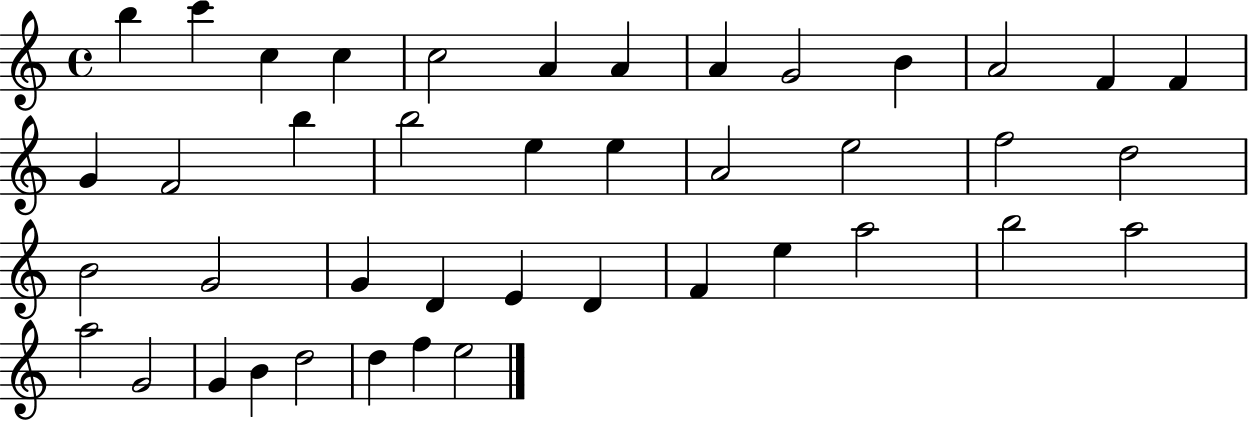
B5/q C6/q C5/q C5/q C5/h A4/q A4/q A4/q G4/h B4/q A4/h F4/q F4/q G4/q F4/h B5/q B5/h E5/q E5/q A4/h E5/h F5/h D5/h B4/h G4/h G4/q D4/q E4/q D4/q F4/q E5/q A5/h B5/h A5/h A5/h G4/h G4/q B4/q D5/h D5/q F5/q E5/h